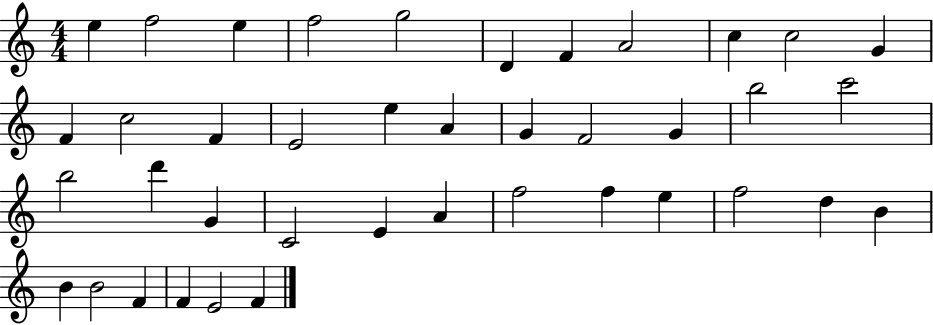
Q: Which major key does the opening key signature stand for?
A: C major